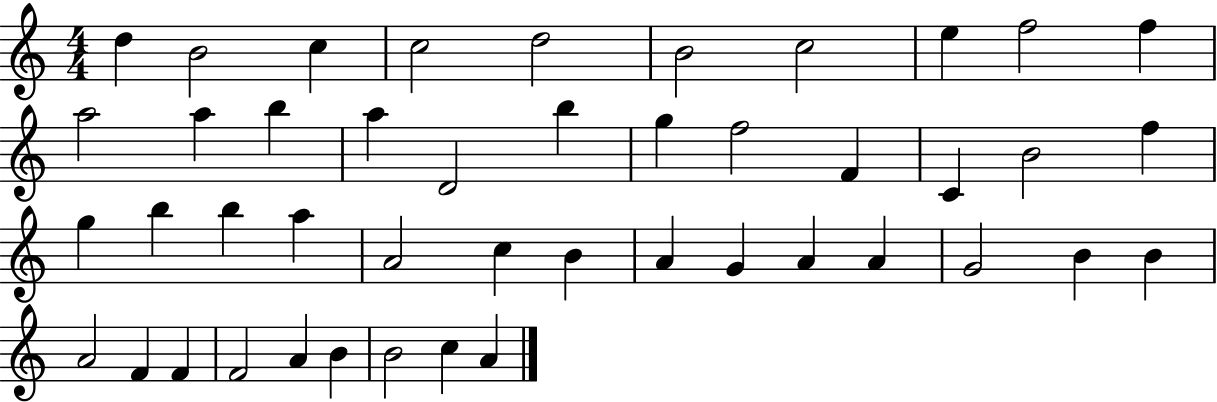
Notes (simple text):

D5/q B4/h C5/q C5/h D5/h B4/h C5/h E5/q F5/h F5/q A5/h A5/q B5/q A5/q D4/h B5/q G5/q F5/h F4/q C4/q B4/h F5/q G5/q B5/q B5/q A5/q A4/h C5/q B4/q A4/q G4/q A4/q A4/q G4/h B4/q B4/q A4/h F4/q F4/q F4/h A4/q B4/q B4/h C5/q A4/q